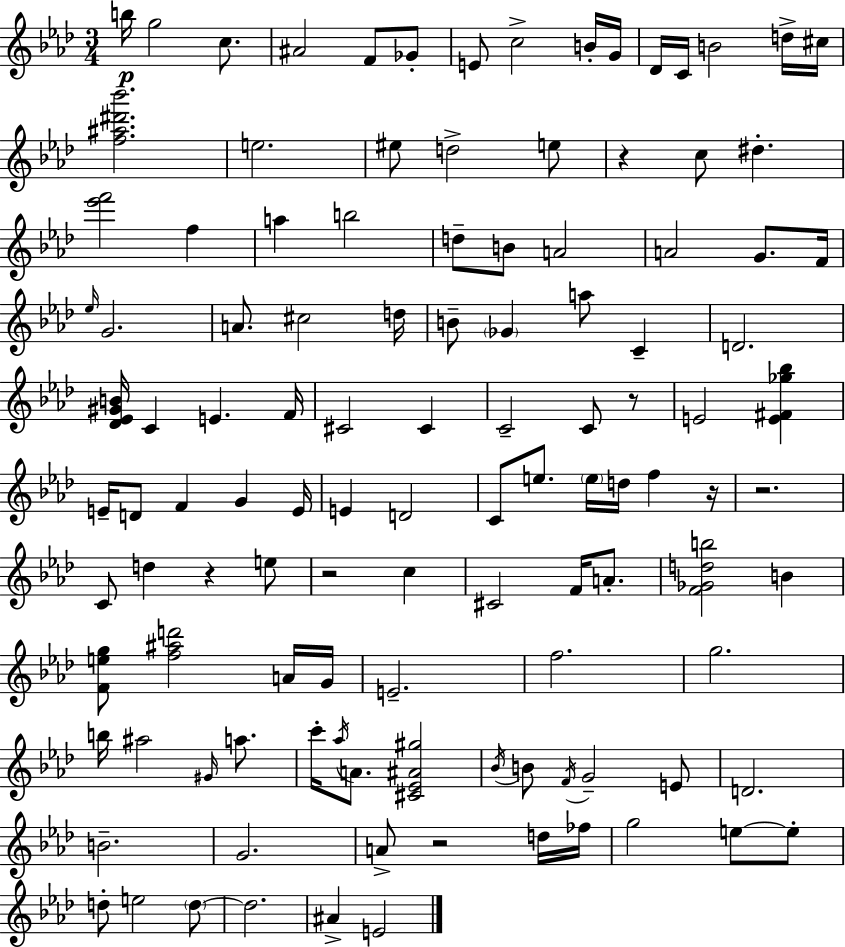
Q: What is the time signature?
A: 3/4